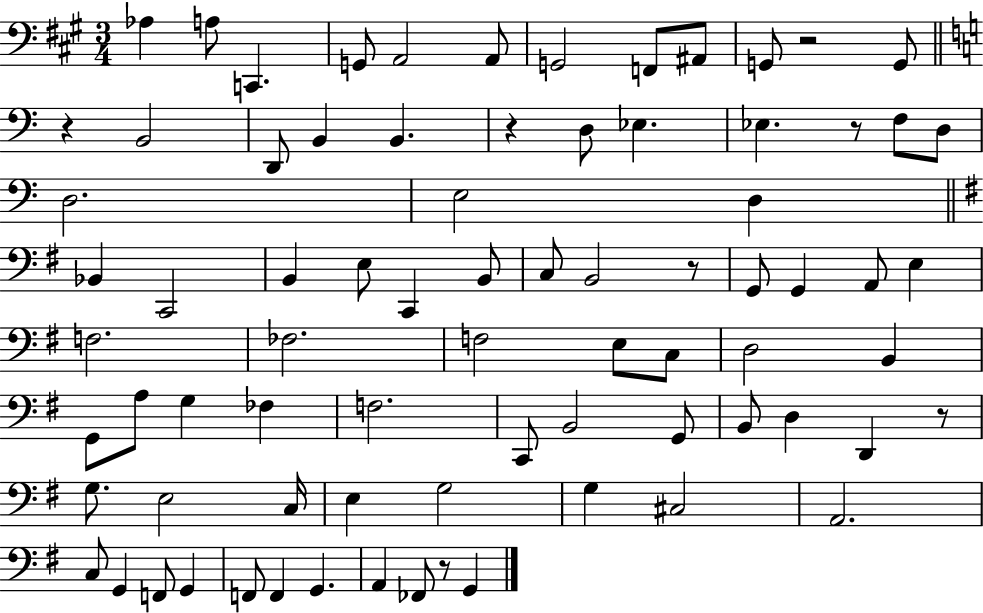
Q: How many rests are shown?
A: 7